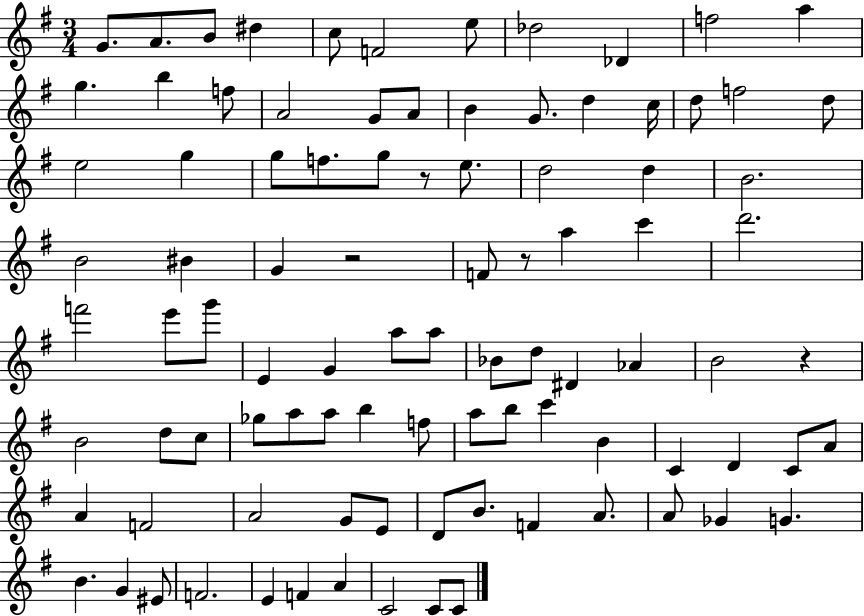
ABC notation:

X:1
T:
M:3/4
L:1/8
K:G
G3/2 A3/2 B ^d2 | c =F4 e | _d4 _D2 | =f4 a2 |
g3 b2 =f | A4 G A | B2 G3/2 d2 c/2 | d =f4 d |
e4 g2 | g =f3/2 g z e3/2 | d4 d2 | B6 |
B4 ^B2 | G2 z4 | =F z a2 c'2 | d'6 |
=f'4 e' g' | E2 G2 a a | _B d ^D2 _A2 | B4 z2 |
B4 d c | _g a a b2 =f | a b c'2 B2 | C2 D2 C A |
A2 =F4 | A4 G E | D B3/2 =F2 A3/2 | A _G2 =G3 |
B3 G2 ^E | =F6 | E2 =F2 A2 | C4 C C |]